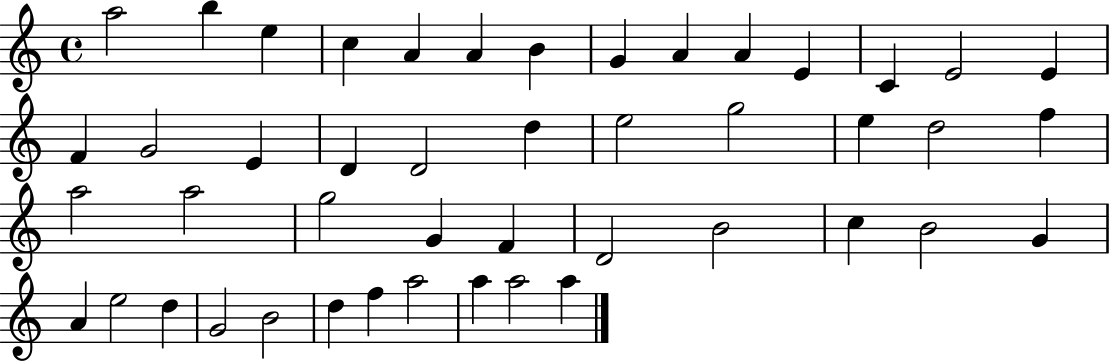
A5/h B5/q E5/q C5/q A4/q A4/q B4/q G4/q A4/q A4/q E4/q C4/q E4/h E4/q F4/q G4/h E4/q D4/q D4/h D5/q E5/h G5/h E5/q D5/h F5/q A5/h A5/h G5/h G4/q F4/q D4/h B4/h C5/q B4/h G4/q A4/q E5/h D5/q G4/h B4/h D5/q F5/q A5/h A5/q A5/h A5/q